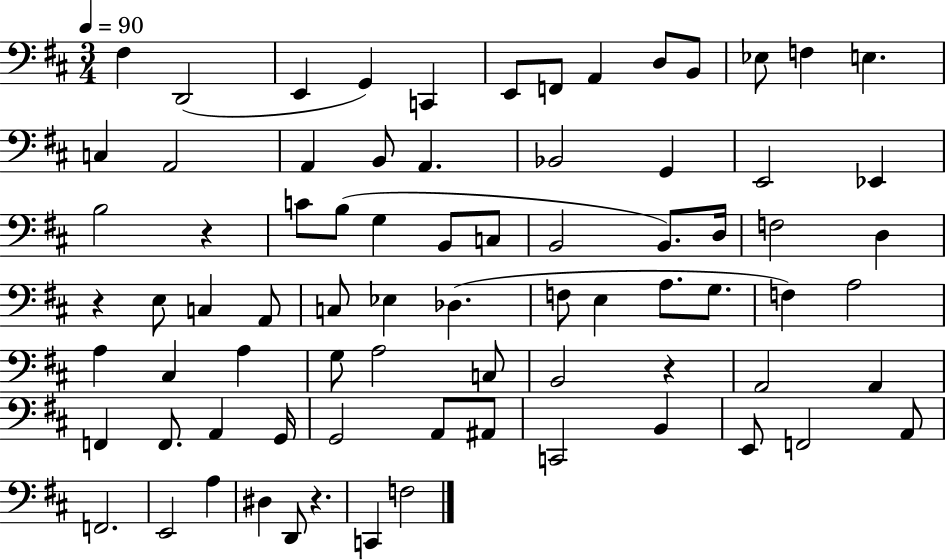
F#3/q D2/h E2/q G2/q C2/q E2/e F2/e A2/q D3/e B2/e Eb3/e F3/q E3/q. C3/q A2/h A2/q B2/e A2/q. Bb2/h G2/q E2/h Eb2/q B3/h R/q C4/e B3/e G3/q B2/e C3/e B2/h B2/e. D3/s F3/h D3/q R/q E3/e C3/q A2/e C3/e Eb3/q Db3/q. F3/e E3/q A3/e. G3/e. F3/q A3/h A3/q C#3/q A3/q G3/e A3/h C3/e B2/h R/q A2/h A2/q F2/q F2/e. A2/q G2/s G2/h A2/e A#2/e C2/h B2/q E2/e F2/h A2/e F2/h. E2/h A3/q D#3/q D2/e R/q. C2/q F3/h